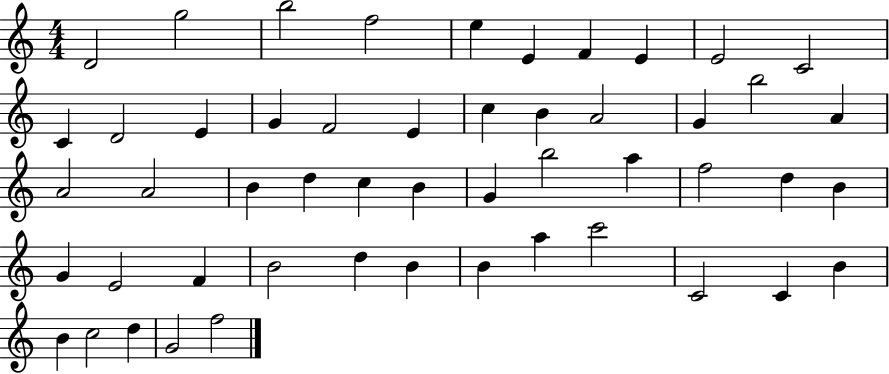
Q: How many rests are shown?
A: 0